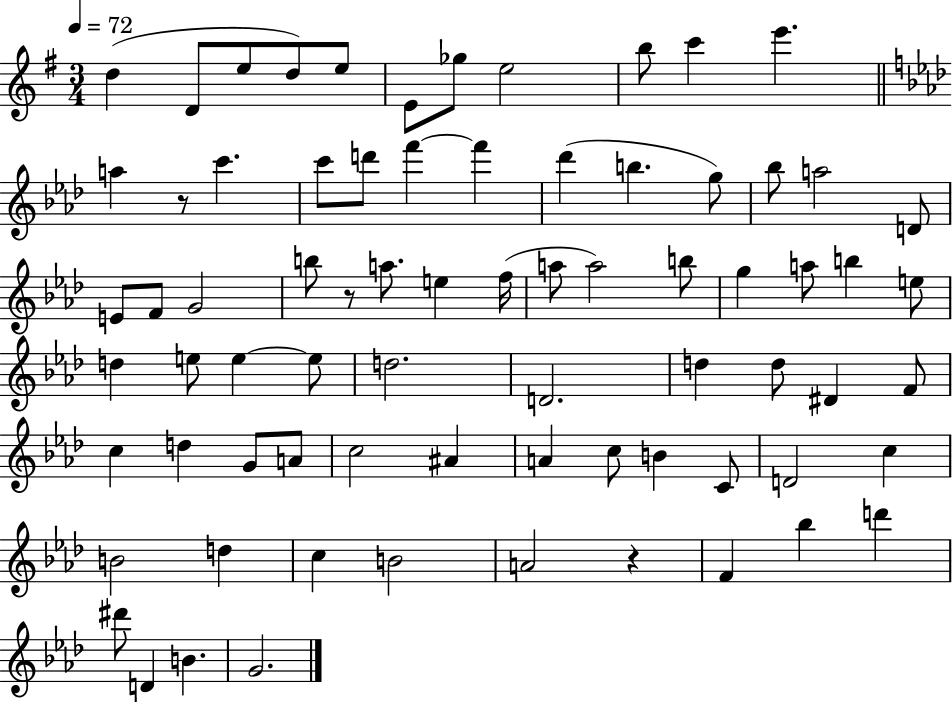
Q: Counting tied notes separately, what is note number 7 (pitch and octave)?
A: Gb5